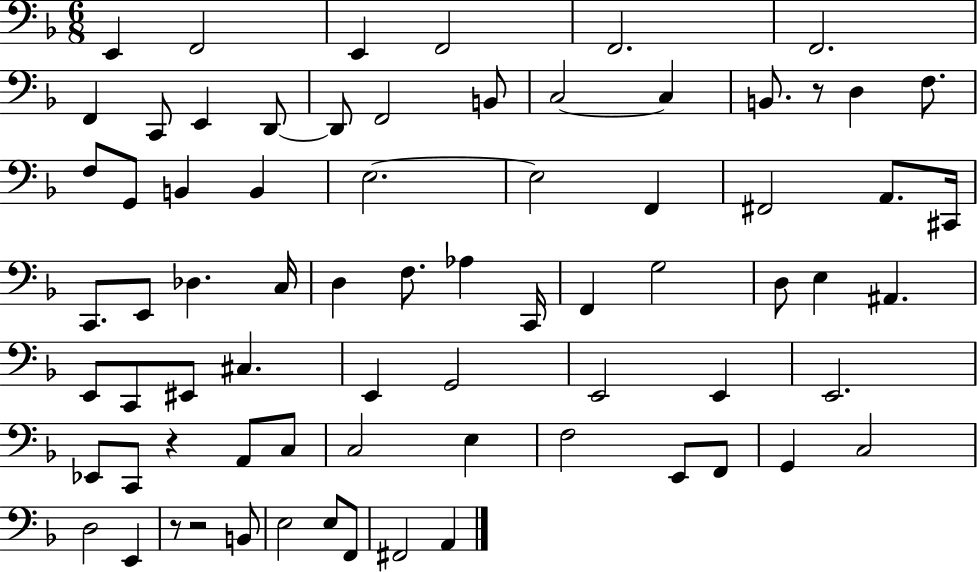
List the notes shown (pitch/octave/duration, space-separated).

E2/q F2/h E2/q F2/h F2/h. F2/h. F2/q C2/e E2/q D2/e D2/e F2/h B2/e C3/h C3/q B2/e. R/e D3/q F3/e. F3/e G2/e B2/q B2/q E3/h. E3/h F2/q F#2/h A2/e. C#2/s C2/e. E2/e Db3/q. C3/s D3/q F3/e. Ab3/q C2/s F2/q G3/h D3/e E3/q A#2/q. E2/e C2/e E#2/e C#3/q. E2/q G2/h E2/h E2/q E2/h. Eb2/e C2/e R/q A2/e C3/e C3/h E3/q F3/h E2/e F2/e G2/q C3/h D3/h E2/q R/e R/h B2/e E3/h E3/e F2/e F#2/h A2/q